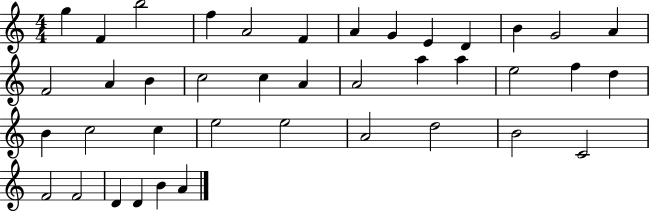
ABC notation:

X:1
T:
M:4/4
L:1/8
K:C
g2 F2 b4 | f2 A4 F2 | A2 G2 E2 D2 | B2 G4 A2 |
F4 A2 B2 | c4 c2 A2 | A4 a2 a2 | e4 f2 d2 |
B2 c4 c2 | e4 e4 | A4 d4 | B4 C4 |
F4 F4 | D2 D2 B2 A2 |]